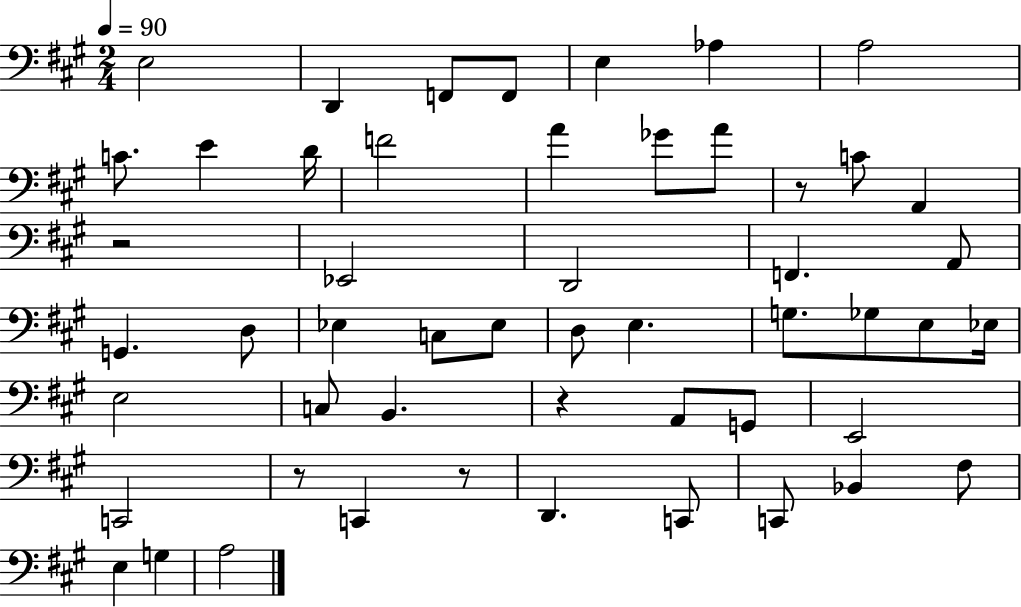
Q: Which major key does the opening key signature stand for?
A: A major